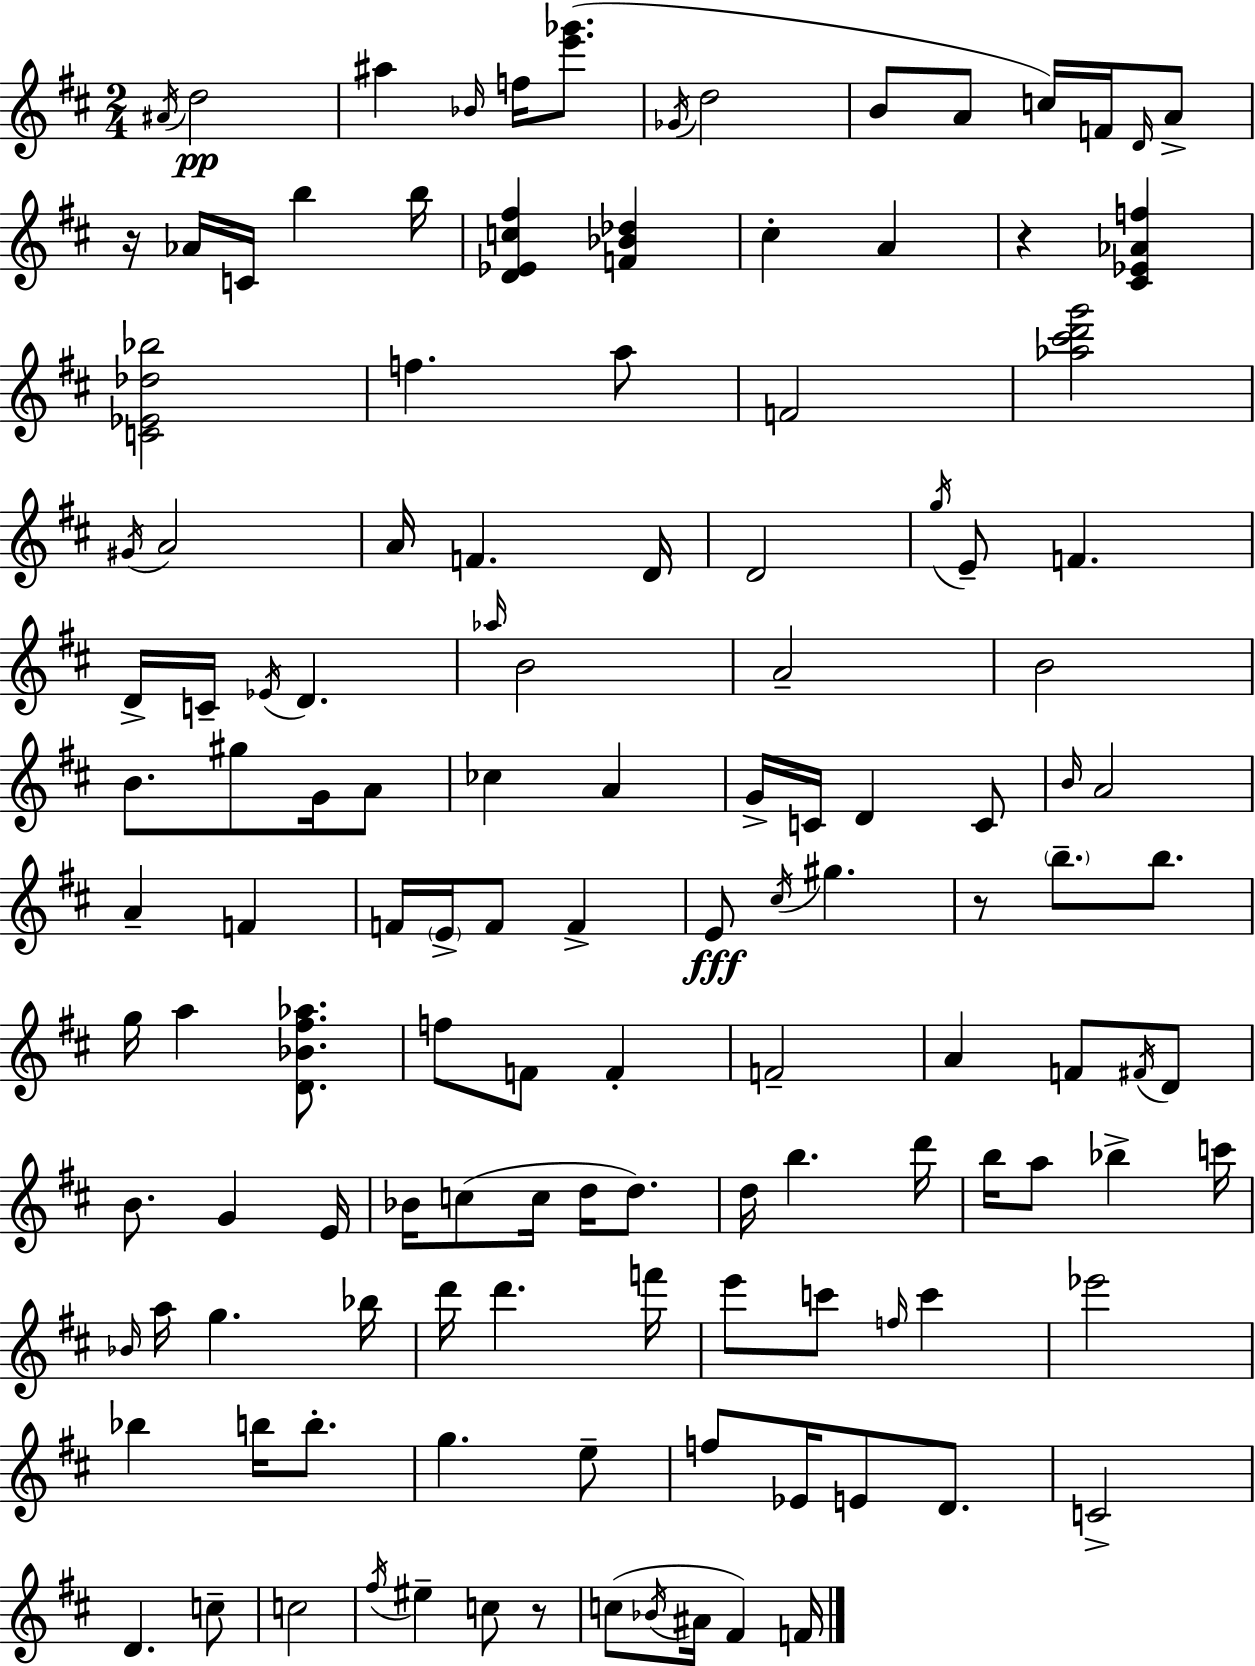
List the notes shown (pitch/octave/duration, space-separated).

{A#4/s} D5/h A#5/q {Bb4/s} F5/s [E6,Gb6]/e. {Gb4/s} D5/h B4/e A4/e C5/s F4/s {D4/s} A4/e R/s Ab4/s C4/s B5/q B5/s [D4,Eb4,C5,F#5]/q [F4,Bb4,Db5]/q C#5/q A4/q R/q [C#4,Eb4,Ab4,F5]/q [C4,Eb4,Db5,Bb5]/h F5/q. A5/e F4/h [Ab5,C#6,D6,G6]/h {G#4/s} A4/h A4/s F4/q. D4/s D4/h {G5/s} E4/e F4/q. D4/s C4/s {Eb4/s} D4/q. {Ab5/s} B4/h A4/h B4/h B4/e. G#5/e G4/s A4/e Cb5/q A4/q G4/s C4/s D4/q C4/e {B4/s} A4/h A4/q F4/q F4/s E4/s F4/e F4/q E4/e {C#5/s} G#5/q. R/e B5/e. B5/e. G5/s A5/q [D4,Bb4,F#5,Ab5]/e. F5/e F4/e F4/q F4/h A4/q F4/e {F#4/s} D4/e B4/e. G4/q E4/s Bb4/s C5/e C5/s D5/s D5/e. D5/s B5/q. D6/s B5/s A5/e Bb5/q C6/s {Bb4/s} A5/s G5/q. Bb5/s D6/s D6/q. F6/s E6/e C6/e {F5/s} C6/q Eb6/h Bb5/q B5/s B5/e. G5/q. E5/e F5/e Eb4/s E4/e D4/e. C4/h D4/q. C5/e C5/h {F#5/s} E#5/q C5/e R/e C5/e {Bb4/s} A#4/s F#4/q F4/s